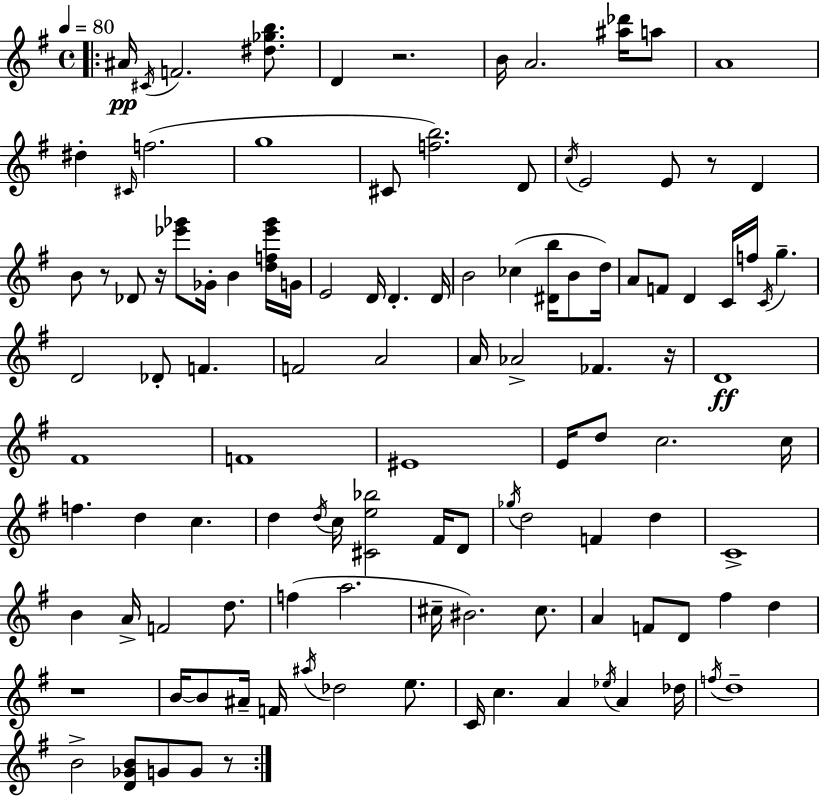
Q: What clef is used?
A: treble